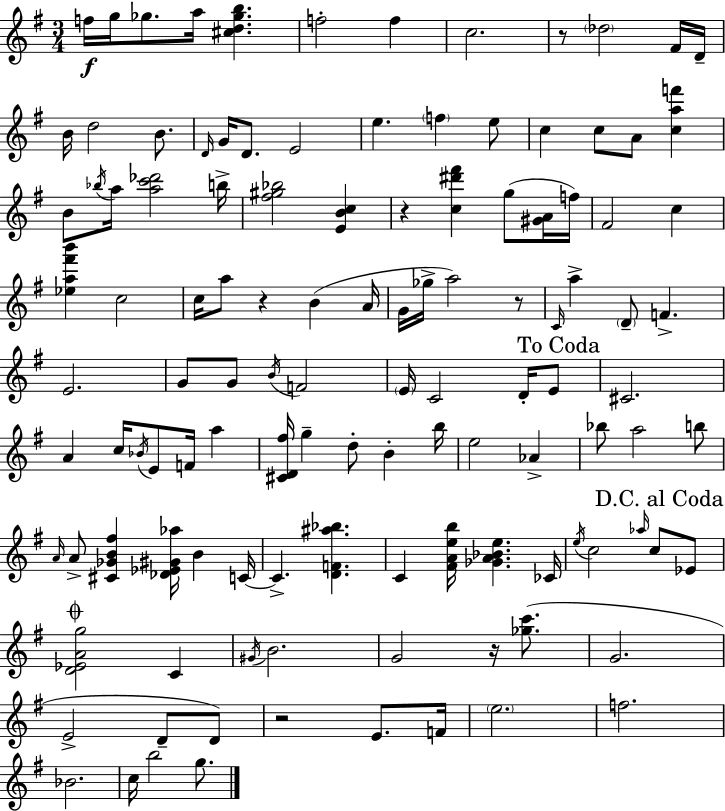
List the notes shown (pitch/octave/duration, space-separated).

F5/s G5/s Gb5/e. A5/s [C#5,D5,Gb5,B5]/q. F5/h F5/q C5/h. R/e Db5/h F#4/s D4/s B4/s D5/h B4/e. {D4/s} G4/s D4/e. E4/h E5/q. F5/q E5/e C5/q C5/e A4/e [C5,A5,F6]/q B4/e {Bb5/s} A5/s [A5,C6,Db6]/h B5/s [F#5,G#5,Bb5]/h [E4,B4,C5]/q R/q [C5,D#6,F#6]/q G5/e [G#4,A4]/s F5/s F#4/h C5/q [Eb5,A5,F#6,B6]/q C5/h C5/s A5/e R/q B4/q A4/s G4/s Gb5/s A5/h R/e {C4/s} A5/q D4/e F4/q. E4/h. G4/e G4/e {B4/s} F4/h E4/s C4/h D4/s E4/e C#4/h. A4/q C5/s {Bb4/s} E4/e F4/s A5/q [C#4,D4,F#5]/s G5/q D5/e B4/q B5/s E5/h Ab4/q Bb5/e A5/h B5/e {A4/s} A4/e [C#4,Gb4,B4,F#5]/q [Db4,Eb4,G#4,Ab5]/s B4/q C4/s C4/q. [D4,F4,A#5,Bb5]/q. C4/q [F#4,A4,E5,B5]/s [Gb4,A4,Bb4,E5]/q. Cb4/s {E5/s} C5/h {Ab5/s} C5/e Eb4/e [D4,Eb4,A4,G5]/h C4/q {G#4/s} B4/h. G4/h R/s [Gb5,C6]/e. G4/h. E4/h D4/e D4/e R/h E4/e. F4/s E5/h. F5/h. Bb4/h. C5/s B5/h G5/e.